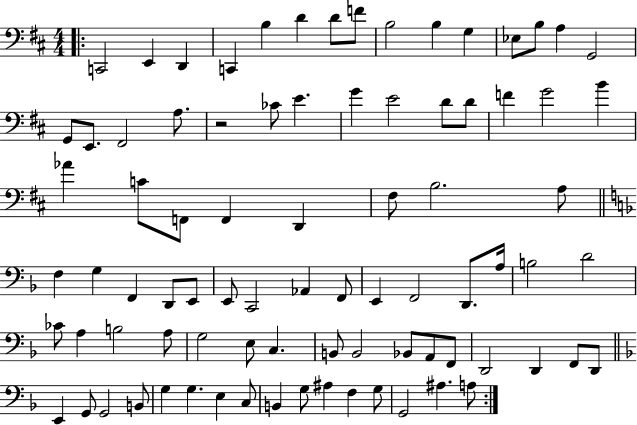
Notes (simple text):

C2/h E2/q D2/q C2/q B3/q D4/q D4/e F4/e B3/h B3/q G3/q Eb3/e B3/e A3/q G2/h G2/e E2/e. F#2/h A3/e. R/h Cb4/e E4/q. G4/q E4/h D4/e D4/e F4/q G4/h B4/q Ab4/q C4/e F2/e F2/q D2/q F#3/e B3/h. A3/e F3/q G3/q F2/q D2/e E2/e E2/e C2/h Ab2/q F2/e E2/q F2/h D2/e. A3/s B3/h D4/h Cb4/e A3/q B3/h A3/e G3/h E3/e C3/q. B2/e B2/h Bb2/e A2/e F2/e D2/h D2/q F2/e D2/e E2/q G2/e G2/h B2/e G3/q G3/q. E3/q C3/e B2/q G3/e A#3/q F3/q G3/e G2/h A#3/q. A3/e